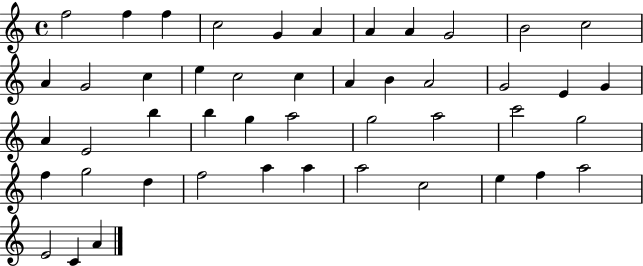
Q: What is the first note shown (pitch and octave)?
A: F5